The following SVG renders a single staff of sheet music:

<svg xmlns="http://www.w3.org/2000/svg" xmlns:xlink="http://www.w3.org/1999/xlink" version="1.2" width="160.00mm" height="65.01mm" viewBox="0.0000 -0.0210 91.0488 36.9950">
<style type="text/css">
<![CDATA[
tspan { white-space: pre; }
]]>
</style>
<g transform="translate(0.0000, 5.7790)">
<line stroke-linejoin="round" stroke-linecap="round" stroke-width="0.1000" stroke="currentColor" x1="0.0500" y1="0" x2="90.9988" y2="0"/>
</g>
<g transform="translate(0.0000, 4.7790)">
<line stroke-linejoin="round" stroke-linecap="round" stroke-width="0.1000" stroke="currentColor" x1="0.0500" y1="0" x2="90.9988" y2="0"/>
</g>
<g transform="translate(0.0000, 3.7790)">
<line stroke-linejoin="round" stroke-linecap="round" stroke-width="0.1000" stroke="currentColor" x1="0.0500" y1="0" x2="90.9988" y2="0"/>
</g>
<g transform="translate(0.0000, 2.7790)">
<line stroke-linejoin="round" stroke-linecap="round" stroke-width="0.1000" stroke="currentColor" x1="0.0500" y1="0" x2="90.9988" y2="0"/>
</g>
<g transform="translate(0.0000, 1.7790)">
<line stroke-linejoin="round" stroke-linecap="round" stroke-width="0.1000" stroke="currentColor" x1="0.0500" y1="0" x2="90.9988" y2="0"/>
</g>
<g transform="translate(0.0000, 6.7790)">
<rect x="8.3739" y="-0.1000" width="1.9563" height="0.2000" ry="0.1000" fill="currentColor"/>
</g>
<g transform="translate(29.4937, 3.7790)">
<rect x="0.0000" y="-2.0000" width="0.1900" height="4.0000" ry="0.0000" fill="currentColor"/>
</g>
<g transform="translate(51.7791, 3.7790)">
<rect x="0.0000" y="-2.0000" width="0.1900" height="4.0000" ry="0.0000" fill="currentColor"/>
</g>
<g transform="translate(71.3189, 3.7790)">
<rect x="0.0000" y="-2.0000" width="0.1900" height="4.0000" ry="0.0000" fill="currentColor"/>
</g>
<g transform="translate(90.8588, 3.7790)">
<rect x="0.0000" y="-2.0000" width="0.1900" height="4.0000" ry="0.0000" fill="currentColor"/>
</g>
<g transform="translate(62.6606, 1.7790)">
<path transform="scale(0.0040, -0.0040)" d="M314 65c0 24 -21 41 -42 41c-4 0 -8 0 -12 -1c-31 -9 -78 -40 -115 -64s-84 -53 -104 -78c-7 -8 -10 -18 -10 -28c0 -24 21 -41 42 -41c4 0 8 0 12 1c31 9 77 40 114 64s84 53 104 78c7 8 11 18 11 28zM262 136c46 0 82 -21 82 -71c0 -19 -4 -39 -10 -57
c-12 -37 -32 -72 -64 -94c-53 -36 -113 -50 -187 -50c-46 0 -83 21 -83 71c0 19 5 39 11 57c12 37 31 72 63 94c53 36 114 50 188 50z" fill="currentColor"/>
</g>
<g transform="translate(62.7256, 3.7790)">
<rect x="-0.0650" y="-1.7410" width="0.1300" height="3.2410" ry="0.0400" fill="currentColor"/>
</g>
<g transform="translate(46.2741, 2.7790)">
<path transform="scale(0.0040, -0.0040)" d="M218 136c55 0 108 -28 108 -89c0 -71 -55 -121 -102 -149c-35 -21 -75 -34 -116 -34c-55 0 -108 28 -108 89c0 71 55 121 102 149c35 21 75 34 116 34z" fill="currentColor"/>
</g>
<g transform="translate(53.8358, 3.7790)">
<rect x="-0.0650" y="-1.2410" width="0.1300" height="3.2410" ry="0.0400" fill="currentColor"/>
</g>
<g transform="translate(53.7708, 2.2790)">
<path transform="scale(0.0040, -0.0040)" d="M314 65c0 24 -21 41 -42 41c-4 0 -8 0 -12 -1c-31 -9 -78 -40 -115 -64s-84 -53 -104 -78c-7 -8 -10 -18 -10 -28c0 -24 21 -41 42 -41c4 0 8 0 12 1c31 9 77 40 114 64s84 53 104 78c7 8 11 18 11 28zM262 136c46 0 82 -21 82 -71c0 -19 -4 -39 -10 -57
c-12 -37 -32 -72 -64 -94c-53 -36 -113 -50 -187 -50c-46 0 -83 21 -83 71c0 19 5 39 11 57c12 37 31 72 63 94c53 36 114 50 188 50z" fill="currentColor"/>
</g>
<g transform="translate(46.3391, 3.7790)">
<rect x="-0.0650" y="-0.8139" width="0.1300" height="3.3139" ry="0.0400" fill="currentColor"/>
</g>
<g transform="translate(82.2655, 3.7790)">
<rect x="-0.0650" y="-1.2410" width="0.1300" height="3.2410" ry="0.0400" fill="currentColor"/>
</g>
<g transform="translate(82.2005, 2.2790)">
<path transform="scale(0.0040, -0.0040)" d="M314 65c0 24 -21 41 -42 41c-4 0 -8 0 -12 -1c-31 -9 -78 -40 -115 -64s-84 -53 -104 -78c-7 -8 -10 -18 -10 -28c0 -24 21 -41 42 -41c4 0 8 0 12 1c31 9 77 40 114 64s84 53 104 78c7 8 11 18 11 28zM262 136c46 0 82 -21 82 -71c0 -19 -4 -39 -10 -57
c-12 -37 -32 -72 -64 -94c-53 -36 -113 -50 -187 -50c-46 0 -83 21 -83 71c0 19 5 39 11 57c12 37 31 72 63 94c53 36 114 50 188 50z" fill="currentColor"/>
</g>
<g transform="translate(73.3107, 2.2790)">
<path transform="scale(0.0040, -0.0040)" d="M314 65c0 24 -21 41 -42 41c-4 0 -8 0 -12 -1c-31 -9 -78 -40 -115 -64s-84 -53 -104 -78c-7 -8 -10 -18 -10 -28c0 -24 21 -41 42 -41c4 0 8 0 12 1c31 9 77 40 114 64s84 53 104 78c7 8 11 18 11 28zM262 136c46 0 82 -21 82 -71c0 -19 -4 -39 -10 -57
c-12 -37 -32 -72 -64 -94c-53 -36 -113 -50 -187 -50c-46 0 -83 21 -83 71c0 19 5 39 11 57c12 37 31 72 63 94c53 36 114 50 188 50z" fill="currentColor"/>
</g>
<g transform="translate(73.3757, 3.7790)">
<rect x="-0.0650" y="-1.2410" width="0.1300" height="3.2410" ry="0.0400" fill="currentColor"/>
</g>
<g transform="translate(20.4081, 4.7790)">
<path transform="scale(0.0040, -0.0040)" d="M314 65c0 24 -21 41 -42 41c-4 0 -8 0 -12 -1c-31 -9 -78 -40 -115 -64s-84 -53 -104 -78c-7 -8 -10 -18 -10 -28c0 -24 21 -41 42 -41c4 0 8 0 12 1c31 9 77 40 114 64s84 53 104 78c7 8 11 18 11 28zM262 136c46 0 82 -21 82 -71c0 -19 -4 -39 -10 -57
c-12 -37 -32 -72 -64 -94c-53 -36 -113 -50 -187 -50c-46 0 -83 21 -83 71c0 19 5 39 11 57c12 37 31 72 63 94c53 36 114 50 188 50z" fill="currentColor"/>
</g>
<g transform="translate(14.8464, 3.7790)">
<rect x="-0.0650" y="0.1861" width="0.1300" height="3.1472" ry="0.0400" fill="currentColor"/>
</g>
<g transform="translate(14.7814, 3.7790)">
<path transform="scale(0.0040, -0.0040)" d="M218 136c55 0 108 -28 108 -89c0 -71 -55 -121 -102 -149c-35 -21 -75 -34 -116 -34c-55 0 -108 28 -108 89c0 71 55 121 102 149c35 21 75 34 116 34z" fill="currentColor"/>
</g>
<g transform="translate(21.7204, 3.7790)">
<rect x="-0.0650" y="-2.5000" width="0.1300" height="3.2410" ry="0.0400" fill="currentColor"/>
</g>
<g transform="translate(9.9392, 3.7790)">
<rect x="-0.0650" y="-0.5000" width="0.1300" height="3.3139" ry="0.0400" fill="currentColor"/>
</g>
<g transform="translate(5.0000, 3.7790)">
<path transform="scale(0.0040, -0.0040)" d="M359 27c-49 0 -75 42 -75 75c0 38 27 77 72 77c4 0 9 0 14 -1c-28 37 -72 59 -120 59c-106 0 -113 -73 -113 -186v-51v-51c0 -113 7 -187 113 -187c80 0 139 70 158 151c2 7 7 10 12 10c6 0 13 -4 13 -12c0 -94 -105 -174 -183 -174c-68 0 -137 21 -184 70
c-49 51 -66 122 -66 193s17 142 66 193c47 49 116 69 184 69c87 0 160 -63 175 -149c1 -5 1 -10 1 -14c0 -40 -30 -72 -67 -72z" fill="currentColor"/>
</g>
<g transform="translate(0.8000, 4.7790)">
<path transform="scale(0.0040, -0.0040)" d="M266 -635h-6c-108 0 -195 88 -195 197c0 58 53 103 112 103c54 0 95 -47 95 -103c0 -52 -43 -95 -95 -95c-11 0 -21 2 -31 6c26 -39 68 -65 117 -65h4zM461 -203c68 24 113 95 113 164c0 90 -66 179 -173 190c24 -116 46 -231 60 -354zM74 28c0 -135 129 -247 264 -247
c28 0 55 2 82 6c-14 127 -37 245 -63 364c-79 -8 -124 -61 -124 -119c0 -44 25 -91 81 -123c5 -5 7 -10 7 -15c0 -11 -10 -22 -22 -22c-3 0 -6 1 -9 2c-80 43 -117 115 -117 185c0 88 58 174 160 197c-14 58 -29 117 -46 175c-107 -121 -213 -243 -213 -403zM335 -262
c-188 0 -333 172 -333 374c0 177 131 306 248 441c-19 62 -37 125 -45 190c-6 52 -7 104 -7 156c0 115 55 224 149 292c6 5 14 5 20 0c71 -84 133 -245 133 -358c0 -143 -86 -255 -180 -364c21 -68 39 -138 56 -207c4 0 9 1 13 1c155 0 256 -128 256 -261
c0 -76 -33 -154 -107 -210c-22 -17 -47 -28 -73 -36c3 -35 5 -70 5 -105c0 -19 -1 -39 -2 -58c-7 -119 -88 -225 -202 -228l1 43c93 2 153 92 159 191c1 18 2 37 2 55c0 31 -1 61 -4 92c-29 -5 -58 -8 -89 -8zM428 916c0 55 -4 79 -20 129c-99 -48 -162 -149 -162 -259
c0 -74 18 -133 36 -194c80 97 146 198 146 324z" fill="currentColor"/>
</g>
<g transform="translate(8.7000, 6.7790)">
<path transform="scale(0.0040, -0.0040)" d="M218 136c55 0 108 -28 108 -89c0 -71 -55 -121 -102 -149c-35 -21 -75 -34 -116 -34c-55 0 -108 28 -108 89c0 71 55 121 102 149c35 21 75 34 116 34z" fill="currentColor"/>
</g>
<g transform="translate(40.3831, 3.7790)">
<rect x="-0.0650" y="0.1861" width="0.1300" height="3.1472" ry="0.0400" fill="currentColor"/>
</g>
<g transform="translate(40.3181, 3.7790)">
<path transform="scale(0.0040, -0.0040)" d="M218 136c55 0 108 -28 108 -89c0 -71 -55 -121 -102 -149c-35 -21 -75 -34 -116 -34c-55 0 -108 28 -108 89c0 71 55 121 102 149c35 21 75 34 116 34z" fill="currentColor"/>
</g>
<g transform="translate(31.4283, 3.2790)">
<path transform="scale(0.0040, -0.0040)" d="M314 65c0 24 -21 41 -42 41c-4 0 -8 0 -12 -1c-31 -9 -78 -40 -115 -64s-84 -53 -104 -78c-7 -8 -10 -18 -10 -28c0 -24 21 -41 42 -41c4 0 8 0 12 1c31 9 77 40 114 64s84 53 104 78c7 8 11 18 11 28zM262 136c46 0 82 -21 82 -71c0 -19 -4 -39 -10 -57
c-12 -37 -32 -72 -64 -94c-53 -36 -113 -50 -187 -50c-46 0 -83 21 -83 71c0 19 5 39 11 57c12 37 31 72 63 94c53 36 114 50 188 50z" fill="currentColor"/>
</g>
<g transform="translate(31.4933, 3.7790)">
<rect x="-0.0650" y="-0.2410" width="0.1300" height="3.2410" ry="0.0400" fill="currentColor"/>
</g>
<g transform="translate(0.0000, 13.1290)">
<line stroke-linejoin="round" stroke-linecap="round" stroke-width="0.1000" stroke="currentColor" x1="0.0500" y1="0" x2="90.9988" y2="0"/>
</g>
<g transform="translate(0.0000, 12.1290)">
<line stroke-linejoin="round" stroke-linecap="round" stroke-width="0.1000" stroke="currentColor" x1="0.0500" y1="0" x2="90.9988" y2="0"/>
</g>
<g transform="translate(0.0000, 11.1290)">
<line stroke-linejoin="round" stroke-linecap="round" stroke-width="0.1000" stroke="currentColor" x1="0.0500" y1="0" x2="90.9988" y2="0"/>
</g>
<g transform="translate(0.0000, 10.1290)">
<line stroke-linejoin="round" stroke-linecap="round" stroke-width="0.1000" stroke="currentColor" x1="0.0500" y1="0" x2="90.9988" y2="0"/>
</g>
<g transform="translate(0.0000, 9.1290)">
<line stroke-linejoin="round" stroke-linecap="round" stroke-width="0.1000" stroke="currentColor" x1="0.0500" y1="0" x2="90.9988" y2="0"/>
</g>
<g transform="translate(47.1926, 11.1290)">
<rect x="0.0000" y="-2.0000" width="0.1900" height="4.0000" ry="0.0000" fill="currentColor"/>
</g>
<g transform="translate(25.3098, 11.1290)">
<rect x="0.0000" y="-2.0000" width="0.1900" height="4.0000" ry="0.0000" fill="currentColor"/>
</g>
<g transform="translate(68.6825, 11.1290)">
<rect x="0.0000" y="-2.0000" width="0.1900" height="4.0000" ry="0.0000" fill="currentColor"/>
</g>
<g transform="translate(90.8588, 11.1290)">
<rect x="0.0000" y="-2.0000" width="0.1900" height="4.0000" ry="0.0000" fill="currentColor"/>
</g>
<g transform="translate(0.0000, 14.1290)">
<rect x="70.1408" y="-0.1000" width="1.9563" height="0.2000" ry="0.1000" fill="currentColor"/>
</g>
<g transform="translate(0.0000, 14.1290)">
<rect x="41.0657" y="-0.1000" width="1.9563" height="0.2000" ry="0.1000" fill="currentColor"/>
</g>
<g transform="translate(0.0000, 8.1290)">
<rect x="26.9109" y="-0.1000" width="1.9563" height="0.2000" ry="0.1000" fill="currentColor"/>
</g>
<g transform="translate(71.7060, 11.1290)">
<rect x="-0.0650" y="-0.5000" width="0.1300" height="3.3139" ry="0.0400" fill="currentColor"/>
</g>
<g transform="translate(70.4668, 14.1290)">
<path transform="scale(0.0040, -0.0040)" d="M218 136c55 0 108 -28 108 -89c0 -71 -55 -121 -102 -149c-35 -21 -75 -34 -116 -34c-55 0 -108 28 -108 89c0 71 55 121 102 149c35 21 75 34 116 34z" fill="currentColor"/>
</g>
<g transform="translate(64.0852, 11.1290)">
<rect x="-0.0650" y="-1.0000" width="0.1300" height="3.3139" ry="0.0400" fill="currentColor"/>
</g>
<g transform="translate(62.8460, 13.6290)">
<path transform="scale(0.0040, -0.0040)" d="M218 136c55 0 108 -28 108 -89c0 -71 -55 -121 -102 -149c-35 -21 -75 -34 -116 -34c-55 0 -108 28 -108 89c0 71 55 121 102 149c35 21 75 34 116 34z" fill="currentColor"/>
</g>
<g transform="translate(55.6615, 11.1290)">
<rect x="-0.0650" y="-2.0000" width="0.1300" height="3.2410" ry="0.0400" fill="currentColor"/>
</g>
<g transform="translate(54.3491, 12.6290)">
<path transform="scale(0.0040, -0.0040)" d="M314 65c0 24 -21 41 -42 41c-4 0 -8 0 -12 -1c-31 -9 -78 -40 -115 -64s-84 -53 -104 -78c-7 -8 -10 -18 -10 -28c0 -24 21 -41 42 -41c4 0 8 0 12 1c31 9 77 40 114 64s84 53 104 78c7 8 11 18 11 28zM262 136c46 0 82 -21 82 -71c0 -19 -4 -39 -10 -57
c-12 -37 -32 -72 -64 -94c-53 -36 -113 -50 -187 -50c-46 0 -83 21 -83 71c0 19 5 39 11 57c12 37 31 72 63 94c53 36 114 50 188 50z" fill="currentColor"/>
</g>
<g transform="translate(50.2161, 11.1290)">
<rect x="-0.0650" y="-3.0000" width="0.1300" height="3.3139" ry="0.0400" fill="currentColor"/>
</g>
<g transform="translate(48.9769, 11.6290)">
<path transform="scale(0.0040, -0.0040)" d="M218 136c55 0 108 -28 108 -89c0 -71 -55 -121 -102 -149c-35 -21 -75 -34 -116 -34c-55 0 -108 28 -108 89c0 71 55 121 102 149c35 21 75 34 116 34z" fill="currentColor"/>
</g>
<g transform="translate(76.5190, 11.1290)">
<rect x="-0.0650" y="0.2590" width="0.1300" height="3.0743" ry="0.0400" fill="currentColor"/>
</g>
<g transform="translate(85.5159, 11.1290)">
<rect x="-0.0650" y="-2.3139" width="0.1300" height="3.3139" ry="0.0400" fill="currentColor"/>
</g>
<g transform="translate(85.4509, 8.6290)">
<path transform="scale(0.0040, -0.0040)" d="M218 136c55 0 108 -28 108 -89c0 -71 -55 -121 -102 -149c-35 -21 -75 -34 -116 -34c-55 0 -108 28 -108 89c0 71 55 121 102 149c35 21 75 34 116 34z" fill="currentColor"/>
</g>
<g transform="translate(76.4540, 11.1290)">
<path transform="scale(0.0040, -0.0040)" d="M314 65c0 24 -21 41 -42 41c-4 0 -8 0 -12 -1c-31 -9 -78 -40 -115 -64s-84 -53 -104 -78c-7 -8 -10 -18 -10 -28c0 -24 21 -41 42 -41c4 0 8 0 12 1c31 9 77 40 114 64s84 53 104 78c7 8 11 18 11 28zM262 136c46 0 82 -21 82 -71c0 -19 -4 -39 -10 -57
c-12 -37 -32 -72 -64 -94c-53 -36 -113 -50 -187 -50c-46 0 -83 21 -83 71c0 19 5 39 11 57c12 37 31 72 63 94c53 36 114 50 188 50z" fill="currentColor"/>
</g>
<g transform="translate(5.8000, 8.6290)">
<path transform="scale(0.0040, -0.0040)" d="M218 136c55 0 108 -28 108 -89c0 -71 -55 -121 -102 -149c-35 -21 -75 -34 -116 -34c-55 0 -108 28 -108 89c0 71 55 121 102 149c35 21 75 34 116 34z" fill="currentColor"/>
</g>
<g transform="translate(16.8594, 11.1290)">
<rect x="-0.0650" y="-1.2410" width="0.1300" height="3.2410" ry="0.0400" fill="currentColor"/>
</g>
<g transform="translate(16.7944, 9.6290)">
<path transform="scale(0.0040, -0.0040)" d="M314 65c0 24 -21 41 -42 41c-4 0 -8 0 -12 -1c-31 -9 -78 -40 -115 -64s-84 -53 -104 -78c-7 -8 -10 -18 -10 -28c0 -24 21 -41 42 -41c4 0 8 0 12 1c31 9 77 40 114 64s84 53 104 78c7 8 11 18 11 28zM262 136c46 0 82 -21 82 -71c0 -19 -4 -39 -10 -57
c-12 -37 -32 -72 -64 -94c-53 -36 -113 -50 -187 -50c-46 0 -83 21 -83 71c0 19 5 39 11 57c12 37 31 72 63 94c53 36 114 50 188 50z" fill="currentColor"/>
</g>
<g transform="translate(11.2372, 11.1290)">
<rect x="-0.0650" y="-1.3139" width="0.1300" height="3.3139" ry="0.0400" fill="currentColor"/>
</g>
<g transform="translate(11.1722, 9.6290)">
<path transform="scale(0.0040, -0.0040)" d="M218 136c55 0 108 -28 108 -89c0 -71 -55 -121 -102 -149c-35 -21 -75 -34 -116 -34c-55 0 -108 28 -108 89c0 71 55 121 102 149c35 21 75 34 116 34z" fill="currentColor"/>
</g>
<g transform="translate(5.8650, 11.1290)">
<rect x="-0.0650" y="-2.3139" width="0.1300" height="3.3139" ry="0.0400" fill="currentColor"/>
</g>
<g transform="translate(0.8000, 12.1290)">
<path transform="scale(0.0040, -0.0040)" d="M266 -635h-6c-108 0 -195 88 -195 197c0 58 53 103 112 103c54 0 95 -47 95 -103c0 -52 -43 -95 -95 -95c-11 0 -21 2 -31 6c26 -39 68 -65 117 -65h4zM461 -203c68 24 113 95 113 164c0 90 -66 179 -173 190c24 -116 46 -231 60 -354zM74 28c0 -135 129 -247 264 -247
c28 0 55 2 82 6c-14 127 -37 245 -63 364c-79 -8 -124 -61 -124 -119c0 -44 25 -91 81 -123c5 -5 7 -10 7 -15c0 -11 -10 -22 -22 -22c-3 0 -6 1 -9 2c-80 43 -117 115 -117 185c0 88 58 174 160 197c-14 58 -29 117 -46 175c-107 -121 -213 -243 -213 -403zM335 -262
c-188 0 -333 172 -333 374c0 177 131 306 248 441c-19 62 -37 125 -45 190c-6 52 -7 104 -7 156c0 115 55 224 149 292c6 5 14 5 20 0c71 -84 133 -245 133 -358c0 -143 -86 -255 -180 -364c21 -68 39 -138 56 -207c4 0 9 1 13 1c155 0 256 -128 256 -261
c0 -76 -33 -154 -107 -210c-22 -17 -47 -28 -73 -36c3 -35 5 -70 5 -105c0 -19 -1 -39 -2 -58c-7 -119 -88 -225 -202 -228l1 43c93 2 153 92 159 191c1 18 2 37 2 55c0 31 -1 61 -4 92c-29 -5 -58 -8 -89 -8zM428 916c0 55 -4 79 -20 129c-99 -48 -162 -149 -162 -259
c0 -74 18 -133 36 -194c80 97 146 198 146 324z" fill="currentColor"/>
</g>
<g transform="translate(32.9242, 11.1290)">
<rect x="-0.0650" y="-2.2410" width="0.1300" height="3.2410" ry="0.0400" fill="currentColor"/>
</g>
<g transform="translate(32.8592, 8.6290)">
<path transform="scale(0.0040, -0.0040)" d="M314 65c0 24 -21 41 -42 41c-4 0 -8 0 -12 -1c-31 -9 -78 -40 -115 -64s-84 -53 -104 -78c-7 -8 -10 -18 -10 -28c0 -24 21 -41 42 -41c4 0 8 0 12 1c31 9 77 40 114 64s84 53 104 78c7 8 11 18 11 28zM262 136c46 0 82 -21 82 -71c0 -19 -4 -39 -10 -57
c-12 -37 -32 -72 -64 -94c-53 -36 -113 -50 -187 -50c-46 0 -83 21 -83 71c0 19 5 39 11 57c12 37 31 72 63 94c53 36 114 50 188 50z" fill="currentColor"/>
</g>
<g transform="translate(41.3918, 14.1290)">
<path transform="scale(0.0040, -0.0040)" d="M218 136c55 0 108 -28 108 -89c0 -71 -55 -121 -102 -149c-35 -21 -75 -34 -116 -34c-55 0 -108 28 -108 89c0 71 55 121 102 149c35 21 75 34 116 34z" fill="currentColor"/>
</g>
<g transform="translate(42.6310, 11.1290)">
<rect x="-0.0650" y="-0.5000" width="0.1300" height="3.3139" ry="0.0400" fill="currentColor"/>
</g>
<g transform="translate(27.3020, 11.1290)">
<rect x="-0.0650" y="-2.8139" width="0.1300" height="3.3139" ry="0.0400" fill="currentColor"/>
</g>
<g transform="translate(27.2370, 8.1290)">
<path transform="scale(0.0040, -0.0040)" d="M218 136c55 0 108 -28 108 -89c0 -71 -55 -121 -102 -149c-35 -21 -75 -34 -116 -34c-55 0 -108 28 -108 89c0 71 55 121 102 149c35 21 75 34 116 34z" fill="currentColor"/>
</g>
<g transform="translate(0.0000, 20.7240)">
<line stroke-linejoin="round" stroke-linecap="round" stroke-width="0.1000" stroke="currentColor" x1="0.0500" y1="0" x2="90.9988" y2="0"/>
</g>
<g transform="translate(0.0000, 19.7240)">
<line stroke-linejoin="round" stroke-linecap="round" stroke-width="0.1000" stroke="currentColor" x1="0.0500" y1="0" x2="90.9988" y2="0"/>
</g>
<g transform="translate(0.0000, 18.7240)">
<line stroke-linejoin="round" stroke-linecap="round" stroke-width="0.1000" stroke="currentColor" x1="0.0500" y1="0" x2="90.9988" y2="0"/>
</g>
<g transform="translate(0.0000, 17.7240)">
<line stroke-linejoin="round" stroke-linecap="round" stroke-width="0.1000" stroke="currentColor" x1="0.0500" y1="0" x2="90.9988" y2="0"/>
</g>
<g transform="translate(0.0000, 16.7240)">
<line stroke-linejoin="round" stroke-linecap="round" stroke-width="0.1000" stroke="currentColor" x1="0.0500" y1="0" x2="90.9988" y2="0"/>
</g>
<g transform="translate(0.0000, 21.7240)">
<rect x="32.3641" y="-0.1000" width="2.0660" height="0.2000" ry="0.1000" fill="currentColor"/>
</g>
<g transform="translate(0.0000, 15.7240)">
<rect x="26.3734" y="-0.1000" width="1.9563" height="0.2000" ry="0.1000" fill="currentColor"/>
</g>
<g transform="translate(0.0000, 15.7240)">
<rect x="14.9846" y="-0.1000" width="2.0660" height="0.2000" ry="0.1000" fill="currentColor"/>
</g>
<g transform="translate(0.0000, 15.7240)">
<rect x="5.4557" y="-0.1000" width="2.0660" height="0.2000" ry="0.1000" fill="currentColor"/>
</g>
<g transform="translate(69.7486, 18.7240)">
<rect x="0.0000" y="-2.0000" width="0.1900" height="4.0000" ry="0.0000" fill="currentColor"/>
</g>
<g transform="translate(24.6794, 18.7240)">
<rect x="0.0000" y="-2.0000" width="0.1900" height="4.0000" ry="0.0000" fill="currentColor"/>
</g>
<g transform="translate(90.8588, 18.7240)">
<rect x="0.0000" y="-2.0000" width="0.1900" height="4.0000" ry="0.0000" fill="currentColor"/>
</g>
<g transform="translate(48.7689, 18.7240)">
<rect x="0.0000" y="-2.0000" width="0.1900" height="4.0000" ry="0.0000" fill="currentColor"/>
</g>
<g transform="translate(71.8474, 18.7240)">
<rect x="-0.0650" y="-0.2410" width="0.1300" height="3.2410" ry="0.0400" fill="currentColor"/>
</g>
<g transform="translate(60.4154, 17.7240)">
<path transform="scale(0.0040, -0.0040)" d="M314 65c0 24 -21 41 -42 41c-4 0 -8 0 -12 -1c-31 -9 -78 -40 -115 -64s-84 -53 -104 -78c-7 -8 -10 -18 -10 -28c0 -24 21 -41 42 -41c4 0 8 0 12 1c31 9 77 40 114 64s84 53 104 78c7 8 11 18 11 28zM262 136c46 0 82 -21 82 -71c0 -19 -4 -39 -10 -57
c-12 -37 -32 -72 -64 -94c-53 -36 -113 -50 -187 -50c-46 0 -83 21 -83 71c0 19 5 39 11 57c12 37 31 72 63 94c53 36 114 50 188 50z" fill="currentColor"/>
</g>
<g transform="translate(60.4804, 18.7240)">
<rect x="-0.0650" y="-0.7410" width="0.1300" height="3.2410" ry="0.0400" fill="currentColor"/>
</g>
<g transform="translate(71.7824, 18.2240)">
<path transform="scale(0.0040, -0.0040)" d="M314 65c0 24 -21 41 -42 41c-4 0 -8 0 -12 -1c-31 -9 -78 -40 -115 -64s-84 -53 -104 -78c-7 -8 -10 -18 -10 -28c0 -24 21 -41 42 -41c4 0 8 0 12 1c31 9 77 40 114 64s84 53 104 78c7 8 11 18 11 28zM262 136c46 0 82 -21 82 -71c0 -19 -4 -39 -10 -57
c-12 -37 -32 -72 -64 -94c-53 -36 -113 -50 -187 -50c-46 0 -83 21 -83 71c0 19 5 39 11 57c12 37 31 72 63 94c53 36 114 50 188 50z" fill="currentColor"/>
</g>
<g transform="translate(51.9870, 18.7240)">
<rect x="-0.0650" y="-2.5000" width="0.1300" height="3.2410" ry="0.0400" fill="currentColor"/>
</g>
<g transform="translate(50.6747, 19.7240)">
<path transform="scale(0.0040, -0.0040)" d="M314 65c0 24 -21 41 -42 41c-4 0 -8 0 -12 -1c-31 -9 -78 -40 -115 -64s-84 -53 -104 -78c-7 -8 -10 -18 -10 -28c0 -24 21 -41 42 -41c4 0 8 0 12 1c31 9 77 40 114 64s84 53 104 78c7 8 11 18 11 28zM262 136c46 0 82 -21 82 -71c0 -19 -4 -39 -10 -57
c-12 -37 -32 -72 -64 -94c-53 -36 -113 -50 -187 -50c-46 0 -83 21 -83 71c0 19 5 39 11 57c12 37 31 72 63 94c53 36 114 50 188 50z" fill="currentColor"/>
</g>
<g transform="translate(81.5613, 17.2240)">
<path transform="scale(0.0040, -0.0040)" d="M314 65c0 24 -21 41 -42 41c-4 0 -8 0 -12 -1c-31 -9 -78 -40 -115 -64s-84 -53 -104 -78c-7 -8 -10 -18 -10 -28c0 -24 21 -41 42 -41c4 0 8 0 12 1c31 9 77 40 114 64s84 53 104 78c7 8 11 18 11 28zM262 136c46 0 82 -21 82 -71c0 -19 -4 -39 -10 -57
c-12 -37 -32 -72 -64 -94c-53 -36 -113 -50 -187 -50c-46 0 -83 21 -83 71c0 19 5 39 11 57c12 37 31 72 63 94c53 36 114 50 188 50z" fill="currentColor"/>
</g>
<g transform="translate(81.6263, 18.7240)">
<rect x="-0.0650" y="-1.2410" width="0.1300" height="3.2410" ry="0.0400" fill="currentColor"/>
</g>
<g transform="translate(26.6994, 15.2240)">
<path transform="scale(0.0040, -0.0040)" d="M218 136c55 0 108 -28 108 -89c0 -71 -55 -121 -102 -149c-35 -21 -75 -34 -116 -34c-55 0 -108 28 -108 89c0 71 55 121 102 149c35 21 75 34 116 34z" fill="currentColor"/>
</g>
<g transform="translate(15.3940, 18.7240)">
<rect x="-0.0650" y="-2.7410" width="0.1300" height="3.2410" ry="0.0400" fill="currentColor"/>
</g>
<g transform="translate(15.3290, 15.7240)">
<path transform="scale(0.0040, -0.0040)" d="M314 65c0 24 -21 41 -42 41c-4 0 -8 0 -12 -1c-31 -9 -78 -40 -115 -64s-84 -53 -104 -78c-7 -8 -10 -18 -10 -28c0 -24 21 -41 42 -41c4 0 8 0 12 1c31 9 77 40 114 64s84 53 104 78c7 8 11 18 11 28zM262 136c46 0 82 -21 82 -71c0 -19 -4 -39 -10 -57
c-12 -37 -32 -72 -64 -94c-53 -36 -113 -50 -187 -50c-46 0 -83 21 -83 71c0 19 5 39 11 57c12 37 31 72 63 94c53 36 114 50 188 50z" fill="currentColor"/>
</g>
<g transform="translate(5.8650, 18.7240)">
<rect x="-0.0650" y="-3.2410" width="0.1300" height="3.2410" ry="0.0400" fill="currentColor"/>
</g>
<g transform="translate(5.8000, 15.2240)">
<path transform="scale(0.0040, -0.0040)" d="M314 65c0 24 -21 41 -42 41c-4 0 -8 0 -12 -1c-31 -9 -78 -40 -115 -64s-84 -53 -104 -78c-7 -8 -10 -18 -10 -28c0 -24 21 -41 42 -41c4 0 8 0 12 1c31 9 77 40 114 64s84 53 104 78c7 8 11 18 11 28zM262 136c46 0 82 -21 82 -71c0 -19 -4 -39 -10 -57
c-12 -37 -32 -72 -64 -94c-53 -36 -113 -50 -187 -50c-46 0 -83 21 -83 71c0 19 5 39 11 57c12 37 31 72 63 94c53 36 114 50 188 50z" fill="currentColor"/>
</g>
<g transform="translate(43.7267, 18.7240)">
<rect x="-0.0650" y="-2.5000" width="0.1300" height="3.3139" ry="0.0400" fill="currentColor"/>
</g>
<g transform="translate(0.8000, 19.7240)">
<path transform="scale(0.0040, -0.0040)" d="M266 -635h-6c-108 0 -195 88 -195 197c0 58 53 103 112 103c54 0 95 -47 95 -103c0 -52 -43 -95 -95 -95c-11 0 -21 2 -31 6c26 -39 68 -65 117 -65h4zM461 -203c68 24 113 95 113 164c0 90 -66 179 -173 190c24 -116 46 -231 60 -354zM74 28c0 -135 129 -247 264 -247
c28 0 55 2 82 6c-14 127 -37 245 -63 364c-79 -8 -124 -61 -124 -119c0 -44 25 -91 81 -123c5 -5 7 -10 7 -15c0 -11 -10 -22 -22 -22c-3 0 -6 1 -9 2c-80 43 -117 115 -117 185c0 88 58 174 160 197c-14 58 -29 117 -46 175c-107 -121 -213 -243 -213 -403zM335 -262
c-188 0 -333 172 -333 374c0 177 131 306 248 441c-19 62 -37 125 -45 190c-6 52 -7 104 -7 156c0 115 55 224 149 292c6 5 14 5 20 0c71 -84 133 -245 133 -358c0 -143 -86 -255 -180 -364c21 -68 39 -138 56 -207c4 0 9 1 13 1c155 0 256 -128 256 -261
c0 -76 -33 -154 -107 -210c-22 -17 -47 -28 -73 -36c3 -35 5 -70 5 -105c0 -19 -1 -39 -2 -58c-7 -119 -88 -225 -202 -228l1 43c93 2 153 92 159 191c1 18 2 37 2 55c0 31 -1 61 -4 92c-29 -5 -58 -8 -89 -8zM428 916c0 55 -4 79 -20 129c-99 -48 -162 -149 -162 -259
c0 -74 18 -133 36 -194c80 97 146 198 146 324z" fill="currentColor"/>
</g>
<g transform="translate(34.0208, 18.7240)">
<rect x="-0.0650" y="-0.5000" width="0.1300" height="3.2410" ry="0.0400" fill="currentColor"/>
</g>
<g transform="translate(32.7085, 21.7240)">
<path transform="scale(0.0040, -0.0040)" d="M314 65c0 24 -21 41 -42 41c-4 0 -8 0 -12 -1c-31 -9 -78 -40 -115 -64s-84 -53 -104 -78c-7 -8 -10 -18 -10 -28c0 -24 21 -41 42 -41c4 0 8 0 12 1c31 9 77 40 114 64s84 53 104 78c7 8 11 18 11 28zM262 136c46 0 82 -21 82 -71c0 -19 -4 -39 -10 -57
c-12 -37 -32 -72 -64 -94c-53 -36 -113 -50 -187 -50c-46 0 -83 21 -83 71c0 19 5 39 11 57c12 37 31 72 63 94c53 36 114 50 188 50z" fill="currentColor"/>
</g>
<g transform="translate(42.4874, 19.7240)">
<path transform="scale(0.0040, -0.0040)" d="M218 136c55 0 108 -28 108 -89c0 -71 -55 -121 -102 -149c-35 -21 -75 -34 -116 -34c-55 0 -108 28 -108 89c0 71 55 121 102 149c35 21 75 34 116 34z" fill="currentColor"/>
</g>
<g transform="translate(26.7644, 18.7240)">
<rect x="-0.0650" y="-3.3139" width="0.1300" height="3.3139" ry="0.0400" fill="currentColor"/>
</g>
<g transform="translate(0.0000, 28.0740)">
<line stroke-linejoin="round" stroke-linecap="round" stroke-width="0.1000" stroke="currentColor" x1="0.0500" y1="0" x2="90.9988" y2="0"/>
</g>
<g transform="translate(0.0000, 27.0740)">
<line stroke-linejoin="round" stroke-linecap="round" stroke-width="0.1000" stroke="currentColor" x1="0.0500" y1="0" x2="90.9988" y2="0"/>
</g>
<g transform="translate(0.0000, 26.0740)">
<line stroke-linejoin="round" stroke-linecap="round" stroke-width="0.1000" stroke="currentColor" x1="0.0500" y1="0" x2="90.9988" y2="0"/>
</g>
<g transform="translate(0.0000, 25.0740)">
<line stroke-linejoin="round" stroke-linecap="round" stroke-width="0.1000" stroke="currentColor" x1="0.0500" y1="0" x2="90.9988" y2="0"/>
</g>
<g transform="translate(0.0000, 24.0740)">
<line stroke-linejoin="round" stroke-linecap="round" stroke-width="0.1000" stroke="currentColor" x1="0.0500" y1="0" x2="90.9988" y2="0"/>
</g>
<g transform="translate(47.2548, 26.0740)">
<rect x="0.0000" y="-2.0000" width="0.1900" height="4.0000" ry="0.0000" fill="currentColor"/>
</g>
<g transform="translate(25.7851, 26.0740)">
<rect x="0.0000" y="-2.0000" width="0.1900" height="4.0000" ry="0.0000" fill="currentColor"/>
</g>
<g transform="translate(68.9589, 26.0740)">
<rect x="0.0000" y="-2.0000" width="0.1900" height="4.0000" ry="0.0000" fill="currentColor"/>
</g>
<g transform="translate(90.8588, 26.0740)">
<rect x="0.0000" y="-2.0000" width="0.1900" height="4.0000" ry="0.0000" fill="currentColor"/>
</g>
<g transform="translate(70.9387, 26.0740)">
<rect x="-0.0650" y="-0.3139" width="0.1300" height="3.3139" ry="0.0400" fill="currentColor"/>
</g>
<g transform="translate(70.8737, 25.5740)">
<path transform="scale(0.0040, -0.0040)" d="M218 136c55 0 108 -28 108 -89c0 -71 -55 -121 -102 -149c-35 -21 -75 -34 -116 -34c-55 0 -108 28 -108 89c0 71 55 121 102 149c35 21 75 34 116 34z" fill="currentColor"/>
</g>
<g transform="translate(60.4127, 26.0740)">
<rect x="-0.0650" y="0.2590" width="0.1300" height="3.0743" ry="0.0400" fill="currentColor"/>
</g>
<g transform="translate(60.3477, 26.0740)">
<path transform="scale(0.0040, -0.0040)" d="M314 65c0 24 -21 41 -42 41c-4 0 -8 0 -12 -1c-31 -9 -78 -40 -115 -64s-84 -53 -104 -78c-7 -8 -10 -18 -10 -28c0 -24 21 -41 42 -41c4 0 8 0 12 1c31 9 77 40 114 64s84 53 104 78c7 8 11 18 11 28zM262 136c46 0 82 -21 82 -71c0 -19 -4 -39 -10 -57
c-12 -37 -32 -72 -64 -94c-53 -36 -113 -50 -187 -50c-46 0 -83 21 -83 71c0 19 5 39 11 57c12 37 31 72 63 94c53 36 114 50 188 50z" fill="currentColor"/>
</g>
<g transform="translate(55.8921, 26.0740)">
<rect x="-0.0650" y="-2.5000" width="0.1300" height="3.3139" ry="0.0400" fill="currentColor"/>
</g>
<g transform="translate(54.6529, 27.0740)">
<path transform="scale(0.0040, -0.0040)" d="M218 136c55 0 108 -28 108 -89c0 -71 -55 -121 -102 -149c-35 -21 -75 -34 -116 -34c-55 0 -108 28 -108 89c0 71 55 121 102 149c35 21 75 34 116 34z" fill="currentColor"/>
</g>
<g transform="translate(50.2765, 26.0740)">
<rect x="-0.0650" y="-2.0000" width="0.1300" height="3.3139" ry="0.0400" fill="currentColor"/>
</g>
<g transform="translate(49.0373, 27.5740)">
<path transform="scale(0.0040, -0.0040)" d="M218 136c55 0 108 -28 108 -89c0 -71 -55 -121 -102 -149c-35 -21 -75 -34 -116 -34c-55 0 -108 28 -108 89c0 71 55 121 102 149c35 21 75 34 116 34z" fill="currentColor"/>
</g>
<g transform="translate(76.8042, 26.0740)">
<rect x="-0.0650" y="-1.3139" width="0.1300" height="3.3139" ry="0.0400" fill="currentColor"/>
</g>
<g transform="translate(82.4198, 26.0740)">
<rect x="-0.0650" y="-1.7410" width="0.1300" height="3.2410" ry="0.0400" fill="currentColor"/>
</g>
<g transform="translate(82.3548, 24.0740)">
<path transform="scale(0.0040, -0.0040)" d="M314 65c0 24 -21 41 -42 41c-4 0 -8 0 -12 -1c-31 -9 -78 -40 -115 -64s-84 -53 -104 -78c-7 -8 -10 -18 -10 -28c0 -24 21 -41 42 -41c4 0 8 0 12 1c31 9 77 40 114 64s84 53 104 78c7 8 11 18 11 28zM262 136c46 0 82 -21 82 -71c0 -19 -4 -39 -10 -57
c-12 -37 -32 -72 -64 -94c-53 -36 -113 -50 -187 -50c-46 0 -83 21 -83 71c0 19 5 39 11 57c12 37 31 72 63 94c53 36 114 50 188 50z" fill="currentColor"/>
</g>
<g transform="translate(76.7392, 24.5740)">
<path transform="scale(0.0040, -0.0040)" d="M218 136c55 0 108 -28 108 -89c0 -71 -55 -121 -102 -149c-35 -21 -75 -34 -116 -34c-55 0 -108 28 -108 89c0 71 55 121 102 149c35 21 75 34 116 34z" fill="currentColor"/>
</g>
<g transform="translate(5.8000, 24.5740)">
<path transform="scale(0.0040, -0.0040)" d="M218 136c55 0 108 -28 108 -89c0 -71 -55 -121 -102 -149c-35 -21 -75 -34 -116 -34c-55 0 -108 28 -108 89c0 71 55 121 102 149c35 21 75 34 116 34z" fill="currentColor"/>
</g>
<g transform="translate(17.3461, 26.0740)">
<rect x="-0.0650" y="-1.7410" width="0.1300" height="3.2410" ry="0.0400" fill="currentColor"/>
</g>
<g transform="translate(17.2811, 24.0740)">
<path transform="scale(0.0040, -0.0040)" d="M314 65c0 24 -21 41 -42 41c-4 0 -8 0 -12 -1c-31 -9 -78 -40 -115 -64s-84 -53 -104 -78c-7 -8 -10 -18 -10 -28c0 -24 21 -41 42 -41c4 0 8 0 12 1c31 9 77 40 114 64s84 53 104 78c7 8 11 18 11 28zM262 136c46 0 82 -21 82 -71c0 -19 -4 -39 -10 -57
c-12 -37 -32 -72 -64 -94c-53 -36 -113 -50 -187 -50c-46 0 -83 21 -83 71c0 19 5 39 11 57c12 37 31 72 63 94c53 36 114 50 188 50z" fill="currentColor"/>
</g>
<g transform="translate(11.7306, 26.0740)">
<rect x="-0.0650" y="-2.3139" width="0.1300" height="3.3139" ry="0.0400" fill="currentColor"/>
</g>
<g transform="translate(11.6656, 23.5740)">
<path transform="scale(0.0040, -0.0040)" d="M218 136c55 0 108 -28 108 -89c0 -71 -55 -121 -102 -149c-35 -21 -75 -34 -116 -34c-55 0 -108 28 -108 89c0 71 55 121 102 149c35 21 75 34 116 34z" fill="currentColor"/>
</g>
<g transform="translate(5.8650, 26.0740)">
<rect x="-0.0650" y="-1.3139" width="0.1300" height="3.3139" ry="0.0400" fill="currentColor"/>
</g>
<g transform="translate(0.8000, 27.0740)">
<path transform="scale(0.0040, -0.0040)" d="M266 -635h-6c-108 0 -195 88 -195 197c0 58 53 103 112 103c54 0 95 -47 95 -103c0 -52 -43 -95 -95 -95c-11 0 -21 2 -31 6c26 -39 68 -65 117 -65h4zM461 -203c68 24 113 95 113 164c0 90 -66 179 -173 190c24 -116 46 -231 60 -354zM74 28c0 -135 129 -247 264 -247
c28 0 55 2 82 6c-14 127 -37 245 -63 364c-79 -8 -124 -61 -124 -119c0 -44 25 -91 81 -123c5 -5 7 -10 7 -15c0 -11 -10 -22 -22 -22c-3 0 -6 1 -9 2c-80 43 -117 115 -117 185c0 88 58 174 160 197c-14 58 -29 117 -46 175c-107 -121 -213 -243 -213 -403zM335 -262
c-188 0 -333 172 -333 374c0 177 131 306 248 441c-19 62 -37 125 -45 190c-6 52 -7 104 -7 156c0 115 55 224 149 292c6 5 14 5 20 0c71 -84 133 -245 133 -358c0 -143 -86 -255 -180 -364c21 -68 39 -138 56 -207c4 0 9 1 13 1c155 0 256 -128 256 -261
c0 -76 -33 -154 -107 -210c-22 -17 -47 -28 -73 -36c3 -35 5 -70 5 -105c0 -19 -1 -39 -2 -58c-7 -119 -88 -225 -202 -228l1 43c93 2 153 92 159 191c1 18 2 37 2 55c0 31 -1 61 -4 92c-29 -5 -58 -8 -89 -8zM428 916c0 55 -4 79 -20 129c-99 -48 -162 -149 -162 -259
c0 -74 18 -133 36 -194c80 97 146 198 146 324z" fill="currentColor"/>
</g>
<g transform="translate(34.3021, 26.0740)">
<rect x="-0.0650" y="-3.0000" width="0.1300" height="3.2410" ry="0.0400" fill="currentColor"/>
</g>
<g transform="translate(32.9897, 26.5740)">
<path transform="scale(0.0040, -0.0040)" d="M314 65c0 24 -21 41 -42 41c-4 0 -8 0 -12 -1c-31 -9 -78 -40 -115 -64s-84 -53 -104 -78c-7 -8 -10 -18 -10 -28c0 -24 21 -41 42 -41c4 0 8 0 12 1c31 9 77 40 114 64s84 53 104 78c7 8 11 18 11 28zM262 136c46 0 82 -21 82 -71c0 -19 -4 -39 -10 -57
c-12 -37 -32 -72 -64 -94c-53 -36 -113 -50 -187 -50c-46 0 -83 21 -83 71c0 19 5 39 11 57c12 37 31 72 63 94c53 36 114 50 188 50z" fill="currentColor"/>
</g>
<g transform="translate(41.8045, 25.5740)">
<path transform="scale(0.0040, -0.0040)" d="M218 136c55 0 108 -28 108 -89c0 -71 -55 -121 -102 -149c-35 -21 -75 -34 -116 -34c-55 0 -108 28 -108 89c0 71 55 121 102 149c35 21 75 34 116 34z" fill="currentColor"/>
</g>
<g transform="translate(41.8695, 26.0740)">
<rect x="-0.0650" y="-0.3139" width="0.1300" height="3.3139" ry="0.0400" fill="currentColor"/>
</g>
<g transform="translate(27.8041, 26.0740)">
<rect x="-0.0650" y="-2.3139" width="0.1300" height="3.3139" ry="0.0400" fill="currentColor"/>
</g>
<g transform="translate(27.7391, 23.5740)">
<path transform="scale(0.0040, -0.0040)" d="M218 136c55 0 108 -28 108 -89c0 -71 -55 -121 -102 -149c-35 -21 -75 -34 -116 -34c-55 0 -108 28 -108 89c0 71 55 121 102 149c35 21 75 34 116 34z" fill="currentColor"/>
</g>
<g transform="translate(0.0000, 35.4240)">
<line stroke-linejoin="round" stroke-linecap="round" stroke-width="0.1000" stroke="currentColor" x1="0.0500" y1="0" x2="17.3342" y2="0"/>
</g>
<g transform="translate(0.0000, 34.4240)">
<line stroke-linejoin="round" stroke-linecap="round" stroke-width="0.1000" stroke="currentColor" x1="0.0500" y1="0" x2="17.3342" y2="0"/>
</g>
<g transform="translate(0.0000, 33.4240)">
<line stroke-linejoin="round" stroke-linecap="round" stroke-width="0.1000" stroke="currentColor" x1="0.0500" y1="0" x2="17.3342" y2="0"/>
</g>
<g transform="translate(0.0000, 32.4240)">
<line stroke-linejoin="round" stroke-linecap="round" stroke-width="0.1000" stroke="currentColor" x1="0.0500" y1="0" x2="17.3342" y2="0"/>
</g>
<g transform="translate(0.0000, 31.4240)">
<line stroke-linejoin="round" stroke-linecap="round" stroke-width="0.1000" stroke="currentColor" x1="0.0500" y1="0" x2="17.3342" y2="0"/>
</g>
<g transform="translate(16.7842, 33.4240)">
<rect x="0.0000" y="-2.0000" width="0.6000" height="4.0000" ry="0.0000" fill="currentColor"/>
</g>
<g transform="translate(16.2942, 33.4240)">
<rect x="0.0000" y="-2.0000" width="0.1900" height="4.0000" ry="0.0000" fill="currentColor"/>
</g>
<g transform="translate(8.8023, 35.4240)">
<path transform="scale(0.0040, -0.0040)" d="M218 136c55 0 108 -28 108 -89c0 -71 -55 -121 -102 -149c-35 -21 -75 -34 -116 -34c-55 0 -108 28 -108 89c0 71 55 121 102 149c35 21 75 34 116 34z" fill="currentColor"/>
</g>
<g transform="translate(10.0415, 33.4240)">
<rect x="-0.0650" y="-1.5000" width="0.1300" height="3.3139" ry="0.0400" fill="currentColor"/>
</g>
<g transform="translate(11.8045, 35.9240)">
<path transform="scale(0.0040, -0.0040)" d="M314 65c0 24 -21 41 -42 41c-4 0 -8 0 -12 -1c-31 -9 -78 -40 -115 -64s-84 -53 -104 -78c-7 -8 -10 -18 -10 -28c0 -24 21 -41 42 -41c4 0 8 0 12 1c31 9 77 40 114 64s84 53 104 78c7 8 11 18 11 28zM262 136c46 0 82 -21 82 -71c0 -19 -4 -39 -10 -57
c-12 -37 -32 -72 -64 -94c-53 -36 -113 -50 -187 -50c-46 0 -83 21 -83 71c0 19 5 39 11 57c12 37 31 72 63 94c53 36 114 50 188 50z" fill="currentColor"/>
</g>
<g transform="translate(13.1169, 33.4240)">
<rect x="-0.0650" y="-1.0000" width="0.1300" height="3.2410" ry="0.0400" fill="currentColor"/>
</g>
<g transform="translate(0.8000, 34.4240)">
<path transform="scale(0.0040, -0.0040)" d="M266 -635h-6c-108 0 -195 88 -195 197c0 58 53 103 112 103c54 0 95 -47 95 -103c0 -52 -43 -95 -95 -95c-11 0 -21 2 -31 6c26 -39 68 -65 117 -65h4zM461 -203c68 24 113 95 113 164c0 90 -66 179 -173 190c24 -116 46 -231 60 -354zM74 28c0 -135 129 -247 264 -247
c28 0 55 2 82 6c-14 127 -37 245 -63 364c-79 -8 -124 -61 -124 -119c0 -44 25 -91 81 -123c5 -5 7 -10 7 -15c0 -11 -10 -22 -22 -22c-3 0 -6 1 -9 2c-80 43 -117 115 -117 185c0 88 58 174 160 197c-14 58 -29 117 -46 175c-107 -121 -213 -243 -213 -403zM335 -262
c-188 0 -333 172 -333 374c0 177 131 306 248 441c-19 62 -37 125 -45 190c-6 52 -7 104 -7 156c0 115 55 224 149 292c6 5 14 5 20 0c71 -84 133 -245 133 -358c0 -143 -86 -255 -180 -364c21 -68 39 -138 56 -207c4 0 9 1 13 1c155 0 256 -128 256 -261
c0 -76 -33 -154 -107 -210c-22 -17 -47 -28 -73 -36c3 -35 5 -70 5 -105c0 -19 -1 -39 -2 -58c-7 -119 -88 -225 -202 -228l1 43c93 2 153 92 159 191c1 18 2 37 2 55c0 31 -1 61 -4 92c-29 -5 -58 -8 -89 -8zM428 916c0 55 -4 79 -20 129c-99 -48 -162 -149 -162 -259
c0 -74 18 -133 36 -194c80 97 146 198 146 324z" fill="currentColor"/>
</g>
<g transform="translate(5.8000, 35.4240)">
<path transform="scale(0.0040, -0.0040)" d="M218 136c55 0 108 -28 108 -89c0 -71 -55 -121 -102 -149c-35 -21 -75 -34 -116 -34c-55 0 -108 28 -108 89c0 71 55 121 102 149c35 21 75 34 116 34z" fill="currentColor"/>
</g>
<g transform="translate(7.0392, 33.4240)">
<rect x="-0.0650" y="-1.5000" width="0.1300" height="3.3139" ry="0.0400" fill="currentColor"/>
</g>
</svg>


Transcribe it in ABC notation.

X:1
T:
M:C
L:1/8
K:C
C2 B2 G4 | c4 B2 d2 | e4 f4 | e4 e4 |
g2 e2 e4 | a2 g4 C2 | A2 F4 D2 | C2 B4 g2 |
b4 a4 | b2 C4 G2 | G4 d4 | c4 e4 |
e2 g2 f4 | g2 A4 c2 | F2 G2 B4 | c2 e2 f4 |
E2 E2 D4 |]